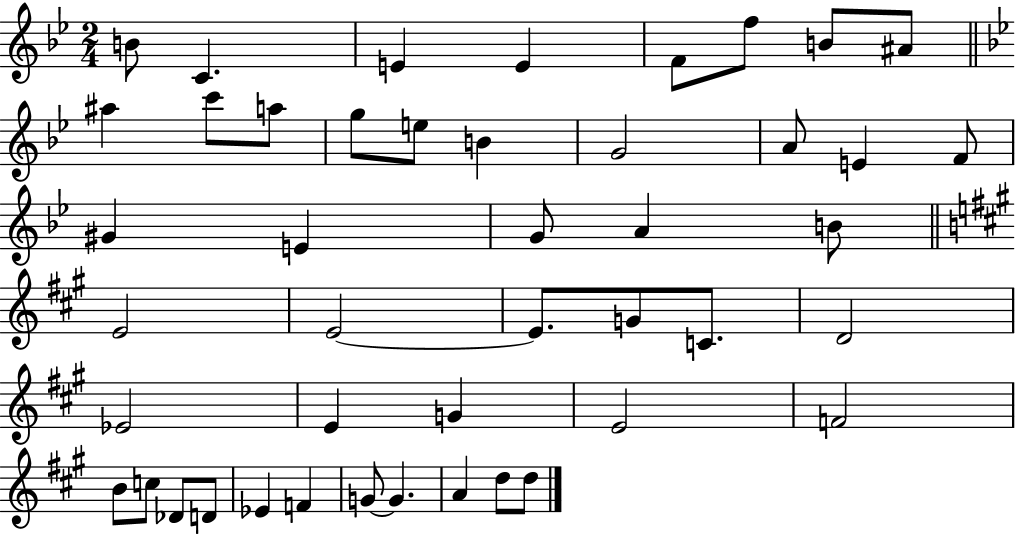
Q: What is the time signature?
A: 2/4